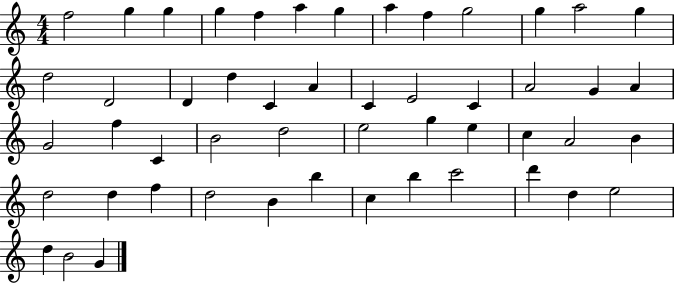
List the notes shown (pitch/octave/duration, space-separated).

F5/h G5/q G5/q G5/q F5/q A5/q G5/q A5/q F5/q G5/h G5/q A5/h G5/q D5/h D4/h D4/q D5/q C4/q A4/q C4/q E4/h C4/q A4/h G4/q A4/q G4/h F5/q C4/q B4/h D5/h E5/h G5/q E5/q C5/q A4/h B4/q D5/h D5/q F5/q D5/h B4/q B5/q C5/q B5/q C6/h D6/q D5/q E5/h D5/q B4/h G4/q